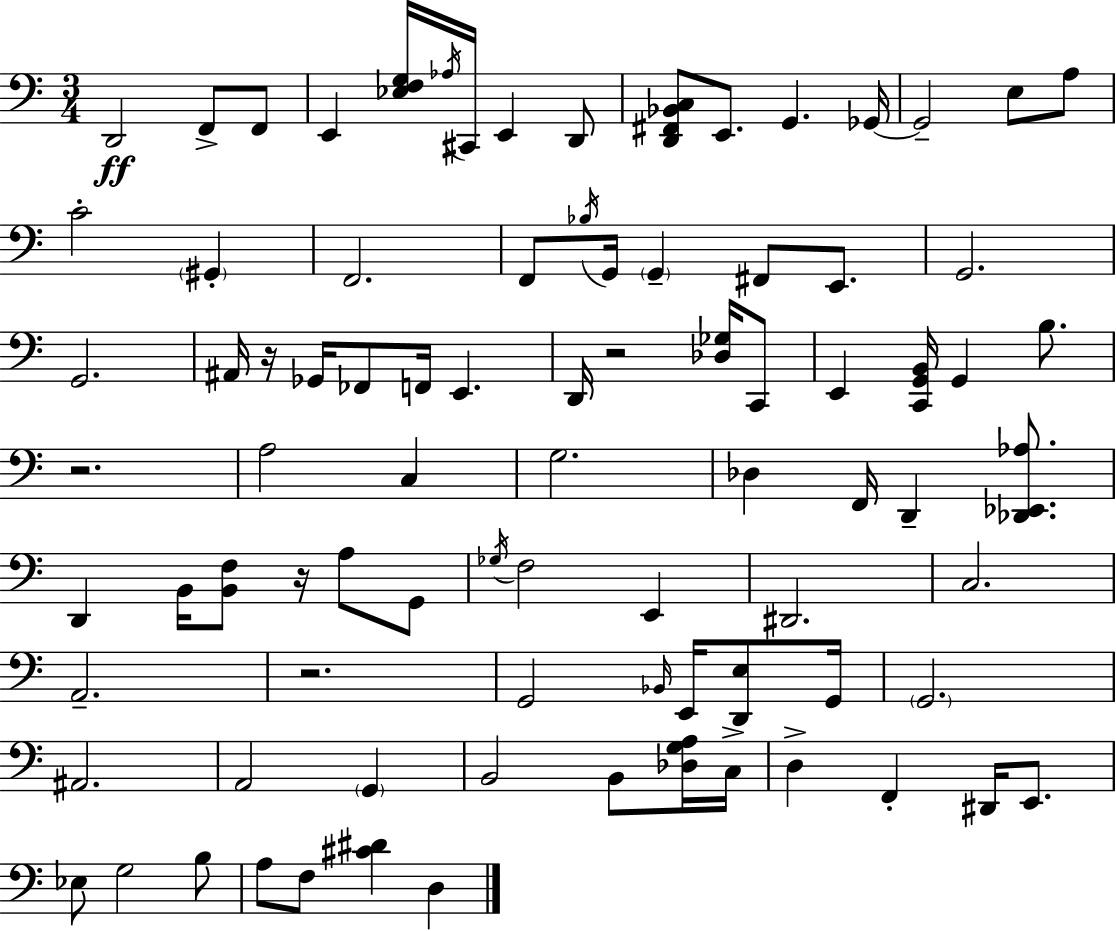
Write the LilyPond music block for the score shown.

{
  \clef bass
  \numericTimeSignature
  \time 3/4
  \key c \major
  d,2\ff f,8-> f,8 | e,4 <ees f g>16 \acciaccatura { aes16 } cis,16 e,4 d,8 | <d, fis, bes, c>8 e,8. g,4. ges,16~ | ges,2-- e8 a8 | \break c'2-. \parenthesize gis,4-. | f,2. | f,8 \acciaccatura { bes16 } g,16 \parenthesize g,4-- fis,8 e,8. | g,2. | \break g,2. | ais,16 r16 ges,16 fes,8 f,16 e,4. | d,16 r2 <des ges>16 c,8 | e,4 <c, g, b,>16 g,4 b8. | \break r2. | a2 c4 | g2. | des4 f,16 d,4-- <des, ees, aes>8. | \break d,4 b,16 <b, f>8 r16 a8 g,8 | \acciaccatura { ges16 } f2 e,4 | dis,2. | c2. | \break a,2.-- | r2. | g,2 \grace { bes,16 } e,16 <d, e>8 g,16 | \parenthesize g,2. | \break ais,2. | a,2 \parenthesize g,4 | b,2 b,8 <des g a>16 c16-> | d4-> f,4-. dis,16 e,8. | \break ees8 g2 b8 | a8 f8 <cis' dis'>4 d4 | \bar "|."
}